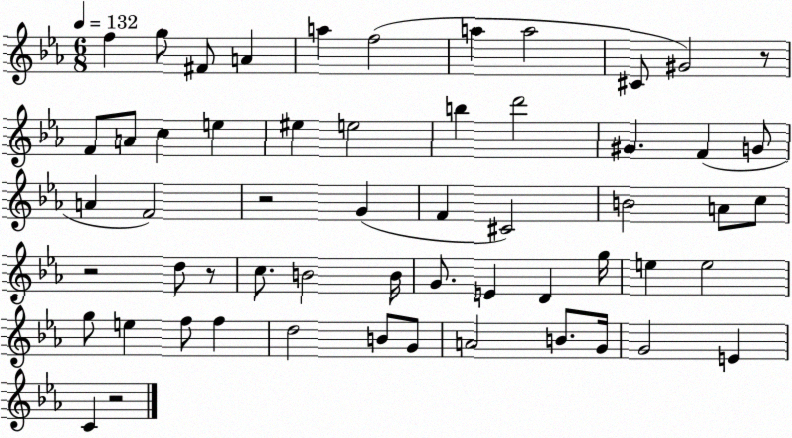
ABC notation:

X:1
T:
M:6/8
L:1/8
Q:1/4=132
K:Eb
f2 g ^F =A2 | =a2 (f4 | =a2 =a4 | ^C ^G4) z |
F =A c2 =e2 | ^e2 =e4 | =b2 d'4 | ^G3 (F2 =G |
=A2 F4) | z4 (G2 | F2 ^C4) | =B4 =A c |
z4 d z | c3/2 =B4 =B/2 | G3/2 =E2 D2 g/2 | =e2 =e4 |
g =e2 f f2 | d4 =B G | =A4 =B3/2 G/2 | G4 =E2 |
C2 z4 |]